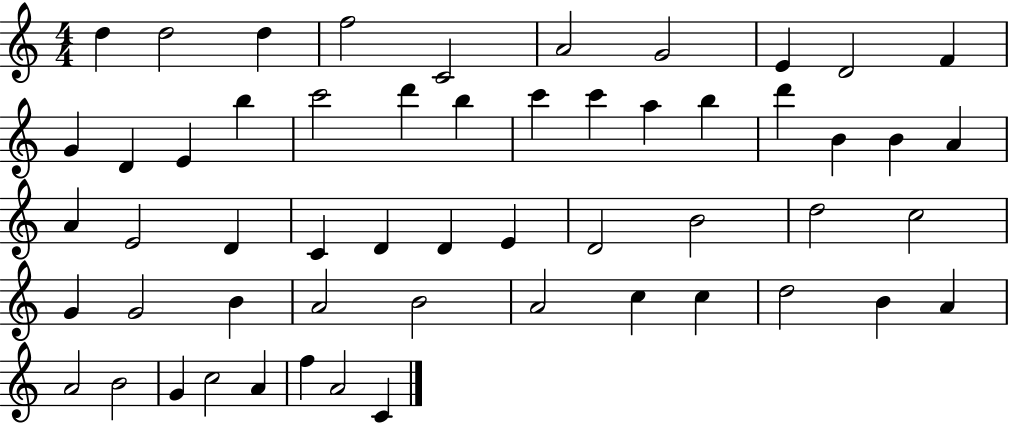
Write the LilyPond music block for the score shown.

{
  \clef treble
  \numericTimeSignature
  \time 4/4
  \key c \major
  d''4 d''2 d''4 | f''2 c'2 | a'2 g'2 | e'4 d'2 f'4 | \break g'4 d'4 e'4 b''4 | c'''2 d'''4 b''4 | c'''4 c'''4 a''4 b''4 | d'''4 b'4 b'4 a'4 | \break a'4 e'2 d'4 | c'4 d'4 d'4 e'4 | d'2 b'2 | d''2 c''2 | \break g'4 g'2 b'4 | a'2 b'2 | a'2 c''4 c''4 | d''2 b'4 a'4 | \break a'2 b'2 | g'4 c''2 a'4 | f''4 a'2 c'4 | \bar "|."
}